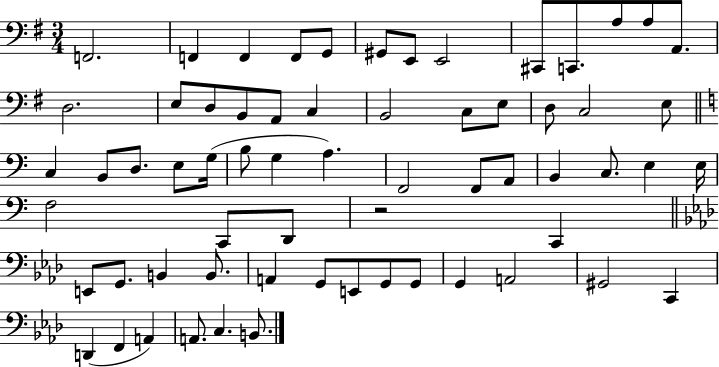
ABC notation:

X:1
T:
M:3/4
L:1/8
K:G clef=bass
=F,,6 | =F,,2 =F,,2 =F,, G,, | ^G,, E,, E,,4 | ^C,, =C,,3/2 A, A, A,,3/2 |
D,6 | E, D, B,, A,, C,2 | B,,4 C, E, | D, C,4 E, ||
K:C clef=bass
C,2 B,, D,3/2 E, (G,/2 | B, G,2 A,3) | F,,4 F,, A,, | B,,2 C,3/2 E,2 E,/2 |
F,4 C,, D,, | z4 C,,2 ||
K:Ab clef=bass
=E,, G,,3/2 =B,,2 =B,,3/2 | =A,,2 G,, =E,, G,, G,, | G,,2 =A,,4 | ^G,,4 C,,2 |
(=D,,2 F,,2 =A,,2) | =A,,3/2 C,3 =B,,3/2 |]